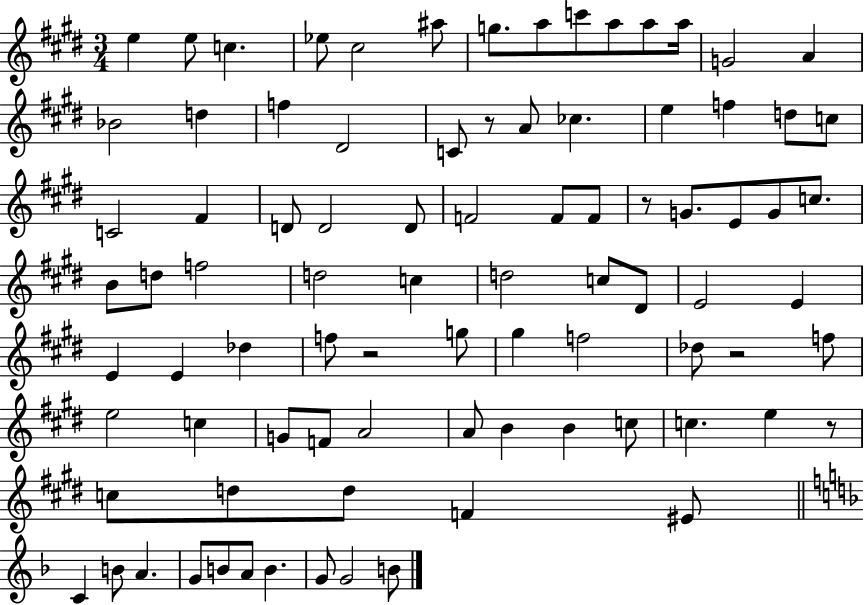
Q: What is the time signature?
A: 3/4